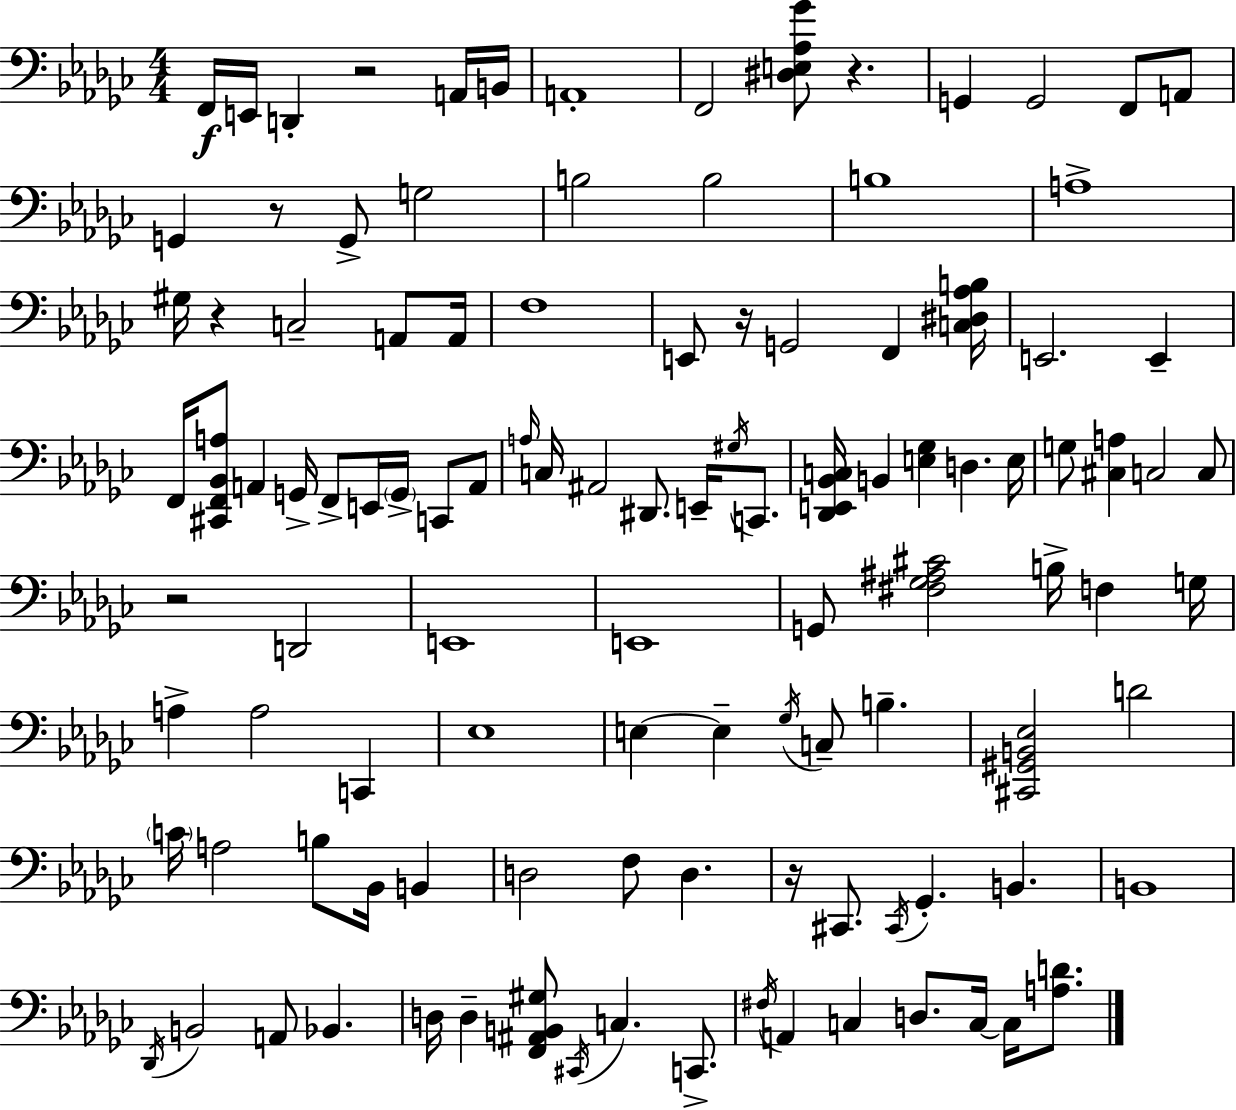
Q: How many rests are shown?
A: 7